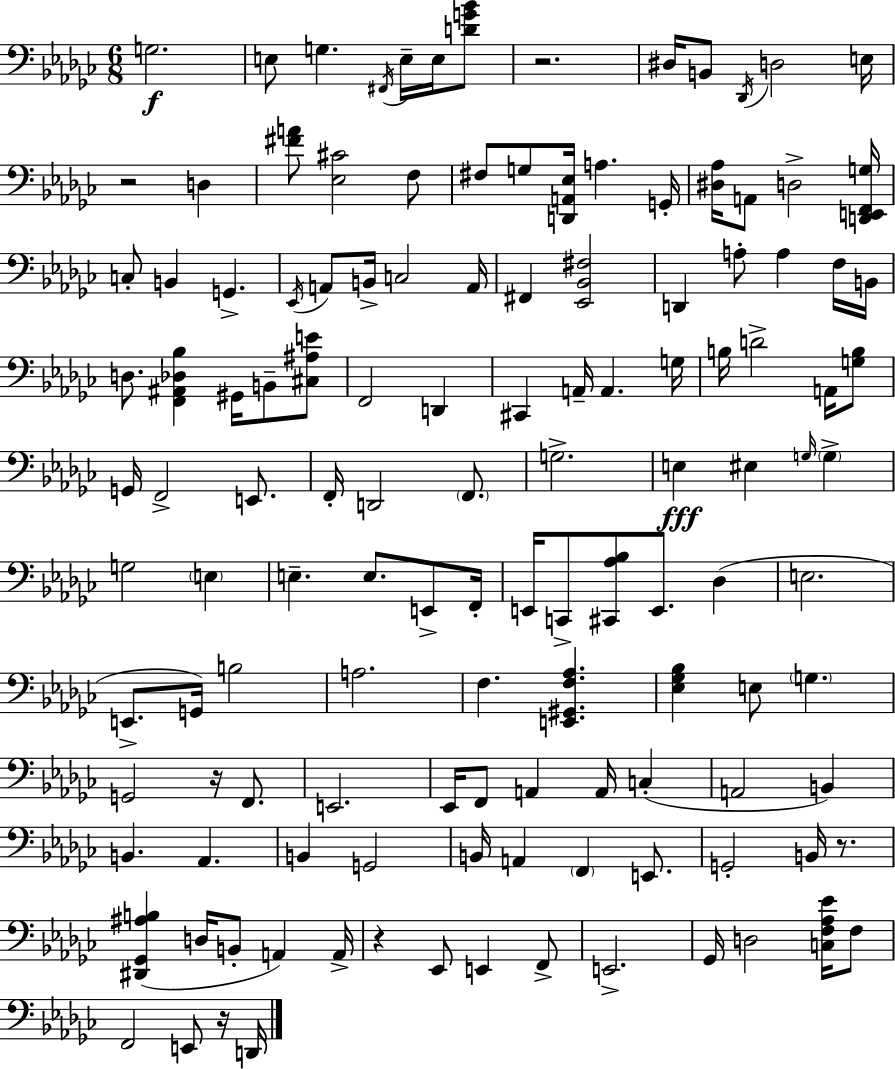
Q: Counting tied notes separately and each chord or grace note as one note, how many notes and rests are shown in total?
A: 129